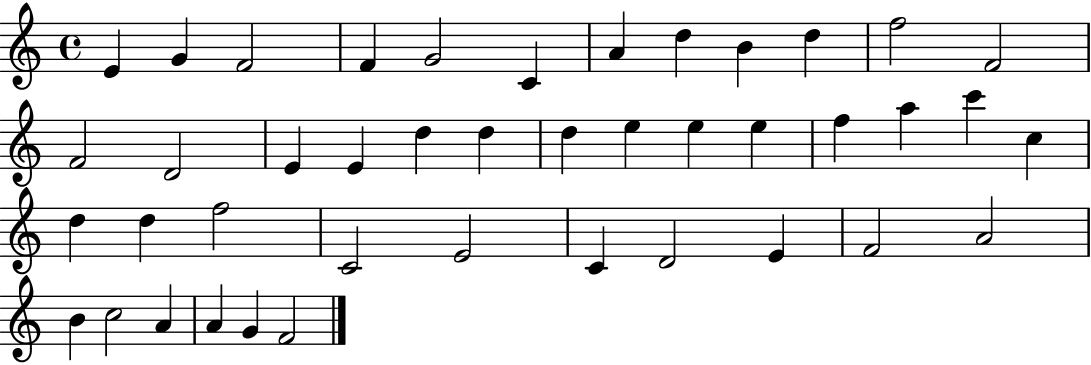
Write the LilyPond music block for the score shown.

{
  \clef treble
  \time 4/4
  \defaultTimeSignature
  \key c \major
  e'4 g'4 f'2 | f'4 g'2 c'4 | a'4 d''4 b'4 d''4 | f''2 f'2 | \break f'2 d'2 | e'4 e'4 d''4 d''4 | d''4 e''4 e''4 e''4 | f''4 a''4 c'''4 c''4 | \break d''4 d''4 f''2 | c'2 e'2 | c'4 d'2 e'4 | f'2 a'2 | \break b'4 c''2 a'4 | a'4 g'4 f'2 | \bar "|."
}